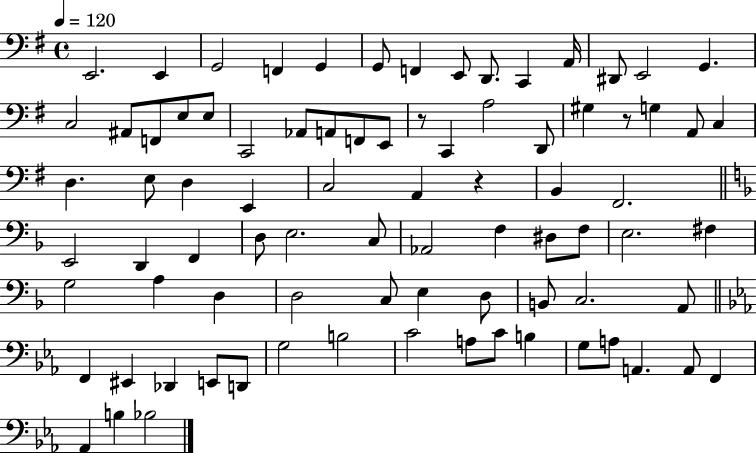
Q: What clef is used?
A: bass